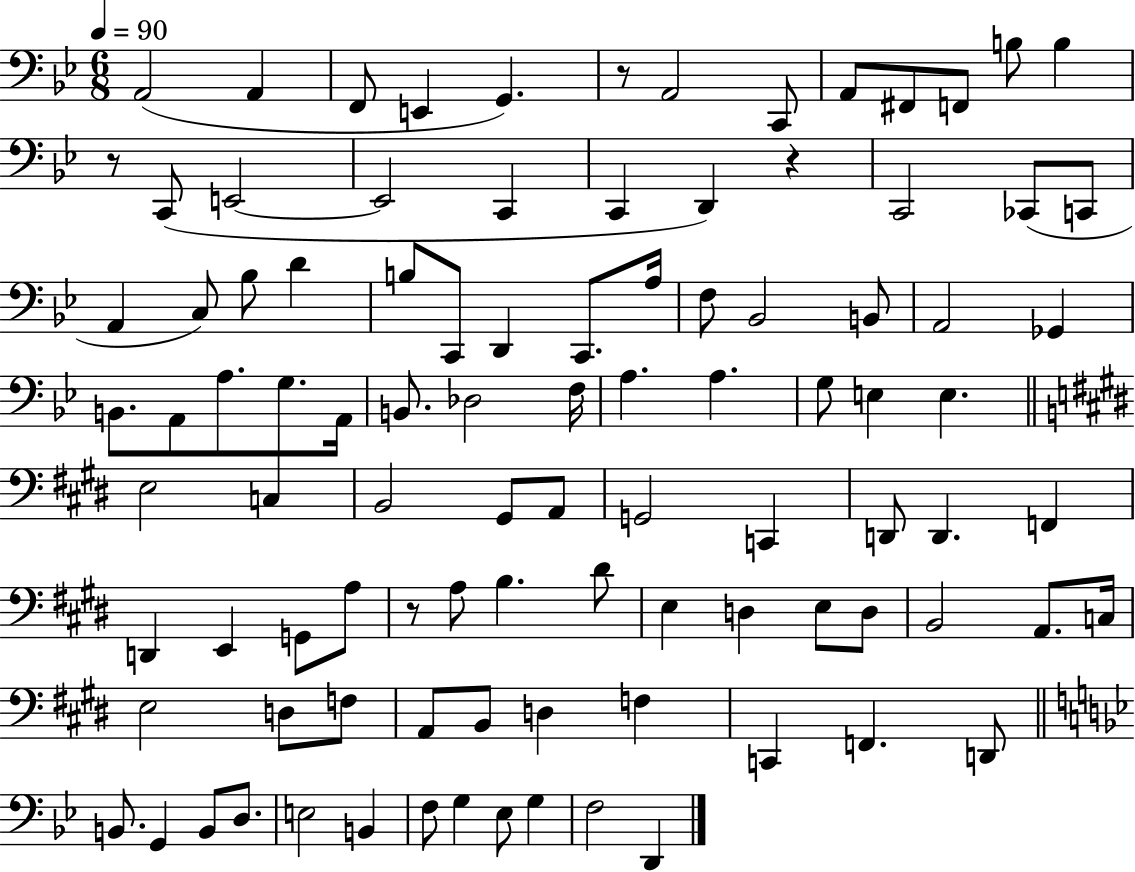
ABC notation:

X:1
T:
M:6/8
L:1/8
Q:1/4=90
K:Bb clef=bass
(A,,4 A,,2 | F,, =E,,2 G,,3) | z A,,4 C,, | A,, ^F,, =F,, =B, =B,2 |
z (C,, =E,,4- | =E,,4 C,,2 | C,,2 D,,2) z2 | C,,4 (_C,, =C,, |
A,,2 C,) B, D2 | =B, C,, D,,2 C,,3/2 A,/2 | F, B,,4 =B,, | A,,4 _G,,2 |
=B,,3/2 A,, A,3/2 G,3/2 A,,/2 | =B,,3/2 _D,4 F,/2 | A,3 A,3 | G, =E,2 =E,3 ||
K:E clef=bass
E,4 =C,2 | B,,4 G,, A,, | =G,,4 =C,,2 | =D,, =D,,3 =F,,2 |
=D,,2 E,,2 =G,, A, | z A, B,3 D | E,2 =D,2 E, =D, | B,,4 A,,3/2 =C,/2 |
E,4 =D, =F, | A,, B,, =D,2 =F,2 | =C,,2 =F,,3 =D,, ||
K:Bb clef=bass
=B,,3/2 G,,2 =B,, D,3/2 | =E,4 =B,,2 | F, G,2 E, G,2 | F,4 D,,2 |]